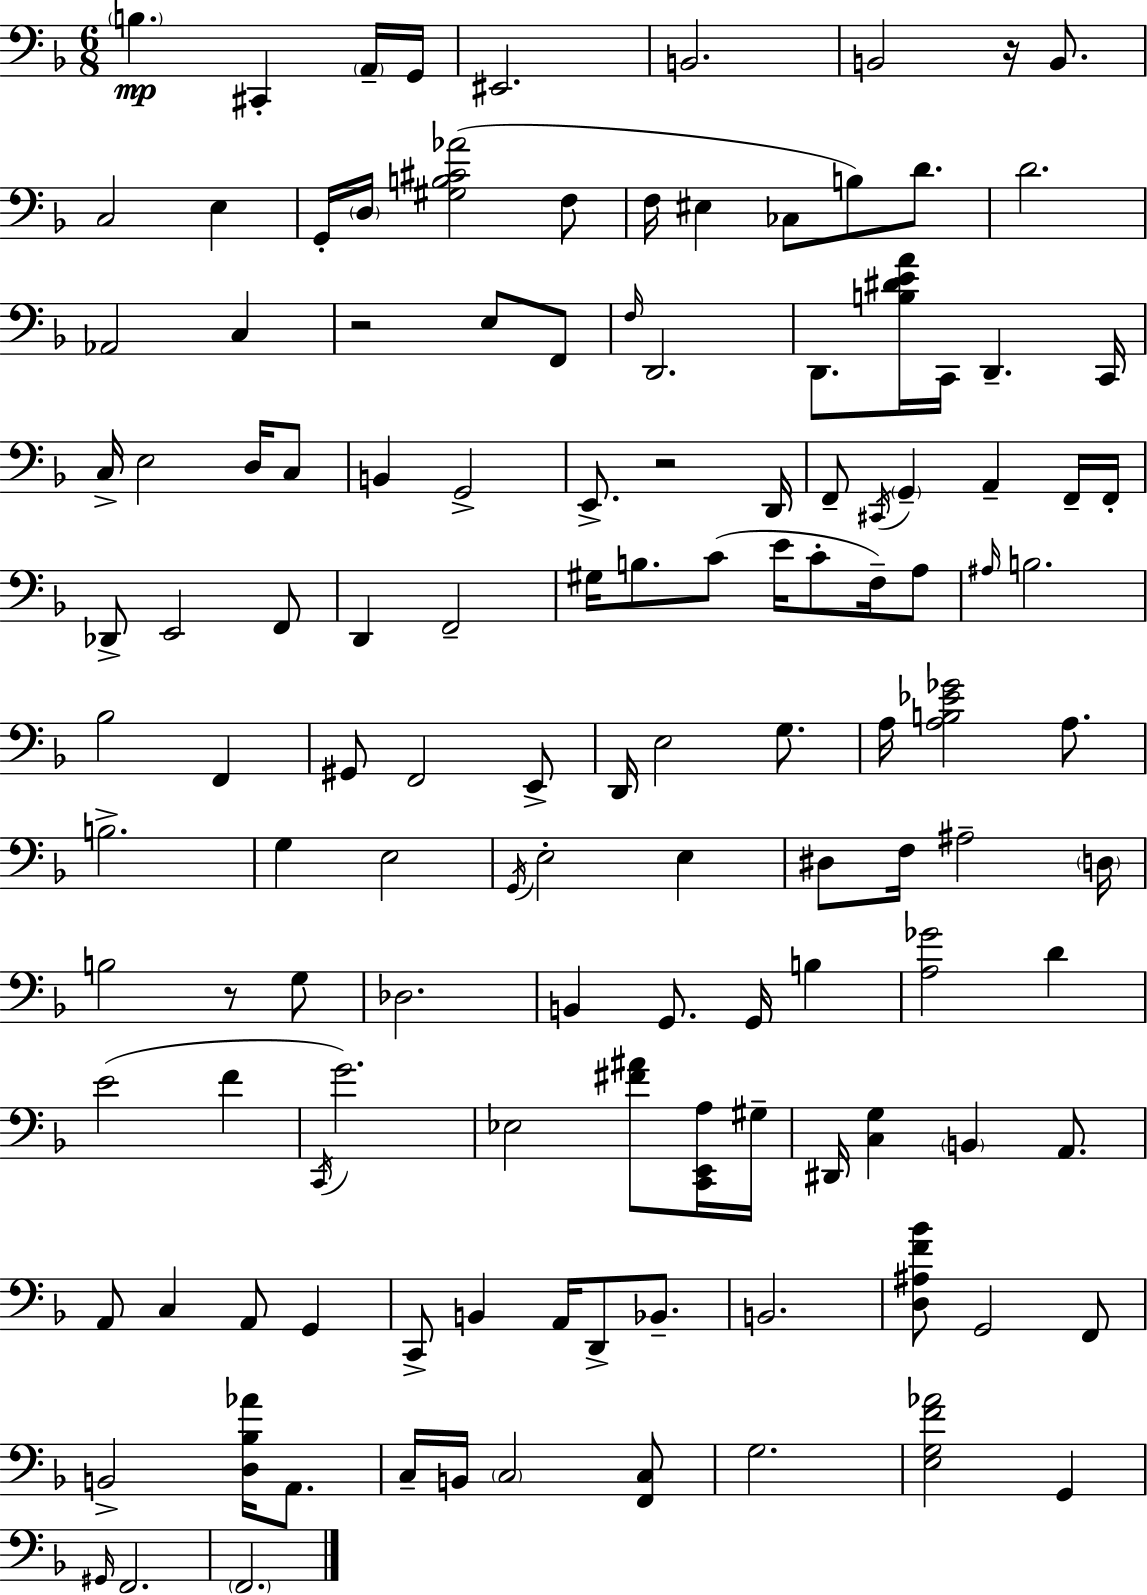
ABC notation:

X:1
T:
M:6/8
L:1/8
K:Dm clef=bass
!mp!=B,3 .^C,,2 !tenuto!A,,/2 G,,/2 | ^E,,6 | =B,,6 | =B,,4 z/2 =B,,3/2 |
C,4 E,2 | .G,,/2 D,/2 ([^G,=B,^C_A]4 F, | F,/2 ^E,2 _C, =B,) D3/2 | D6 |
_A,,4 C,2 | z4 E, F,, | {F,/2} D,,6 | D,,3/2 [=B,^DEA]/2 C,,/2 !tenuto!=D,,3 C,,/2 |
!accent!C,/2 E,4 D,/2 C, | =B,,2 !accent!G,,4 | !accent!E,,3/2 z4 D,,/2 | !tenuto!F,, {/^C,,/2} !tenuto!G,,2 !tenuto!A,,2 !tenuto!F,,/2 .F,,/2 |
!accent!_D,, E,,4 F,, | D,,2 !tenuto!F,,4 | ^G,/2 =B,3/2 (C E/2 .C !tenuto!F,/2) A, | {^A,/2} =B,6 |
B,4 F,,2 | ^G,, F,,4 !accent!E,, | D,,/2 E,4 G,3/2 | A,/2 [A,=B,_E_G]4 A,3/2 |
!accent!=B,6 | G,2 E,4 | {/G,,/2} .E,4 E,2 | ^D, F,/2 !tenuto!^A,4 =D,/2 |
=B,4 z G, | _D,6 | =B,,2 G,,3/2 G,,/2 =B,2 | [A,_G]4 D2 |
(E4 F2 | {/C,,/2} G6) | _E,4 [^F^A] [C,,=E,,=A,]/2 !tenuto!^G,/2 | ^D,,/2 [C,G,]2 =B,,2 A,,3/2 |
A,, C,2 A,, G,,2 | !accent!C,, =B,,2 A,,/2 !accent!D,, !tenuto!_B,,3/2 | =B,,6 | [D,^A,FB] G,,4 F,, |
!accent!=B,,4 [D,_B,_A]/2 =A,,3/2 | !tenuto!C,/2 =B,,/2 C,4 [F,,C,] | G,6 | [E,G,F_A]4 G,,2 |
{^G,,/2} F,,6 | F,,6 |]